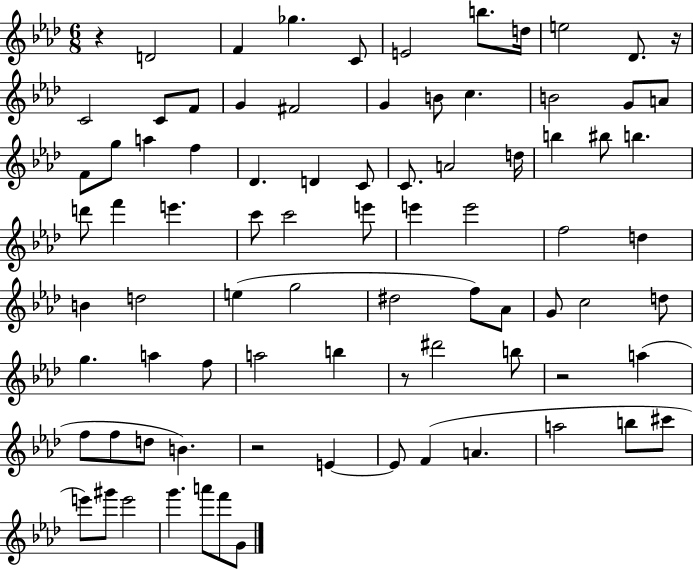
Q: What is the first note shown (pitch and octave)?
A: D4